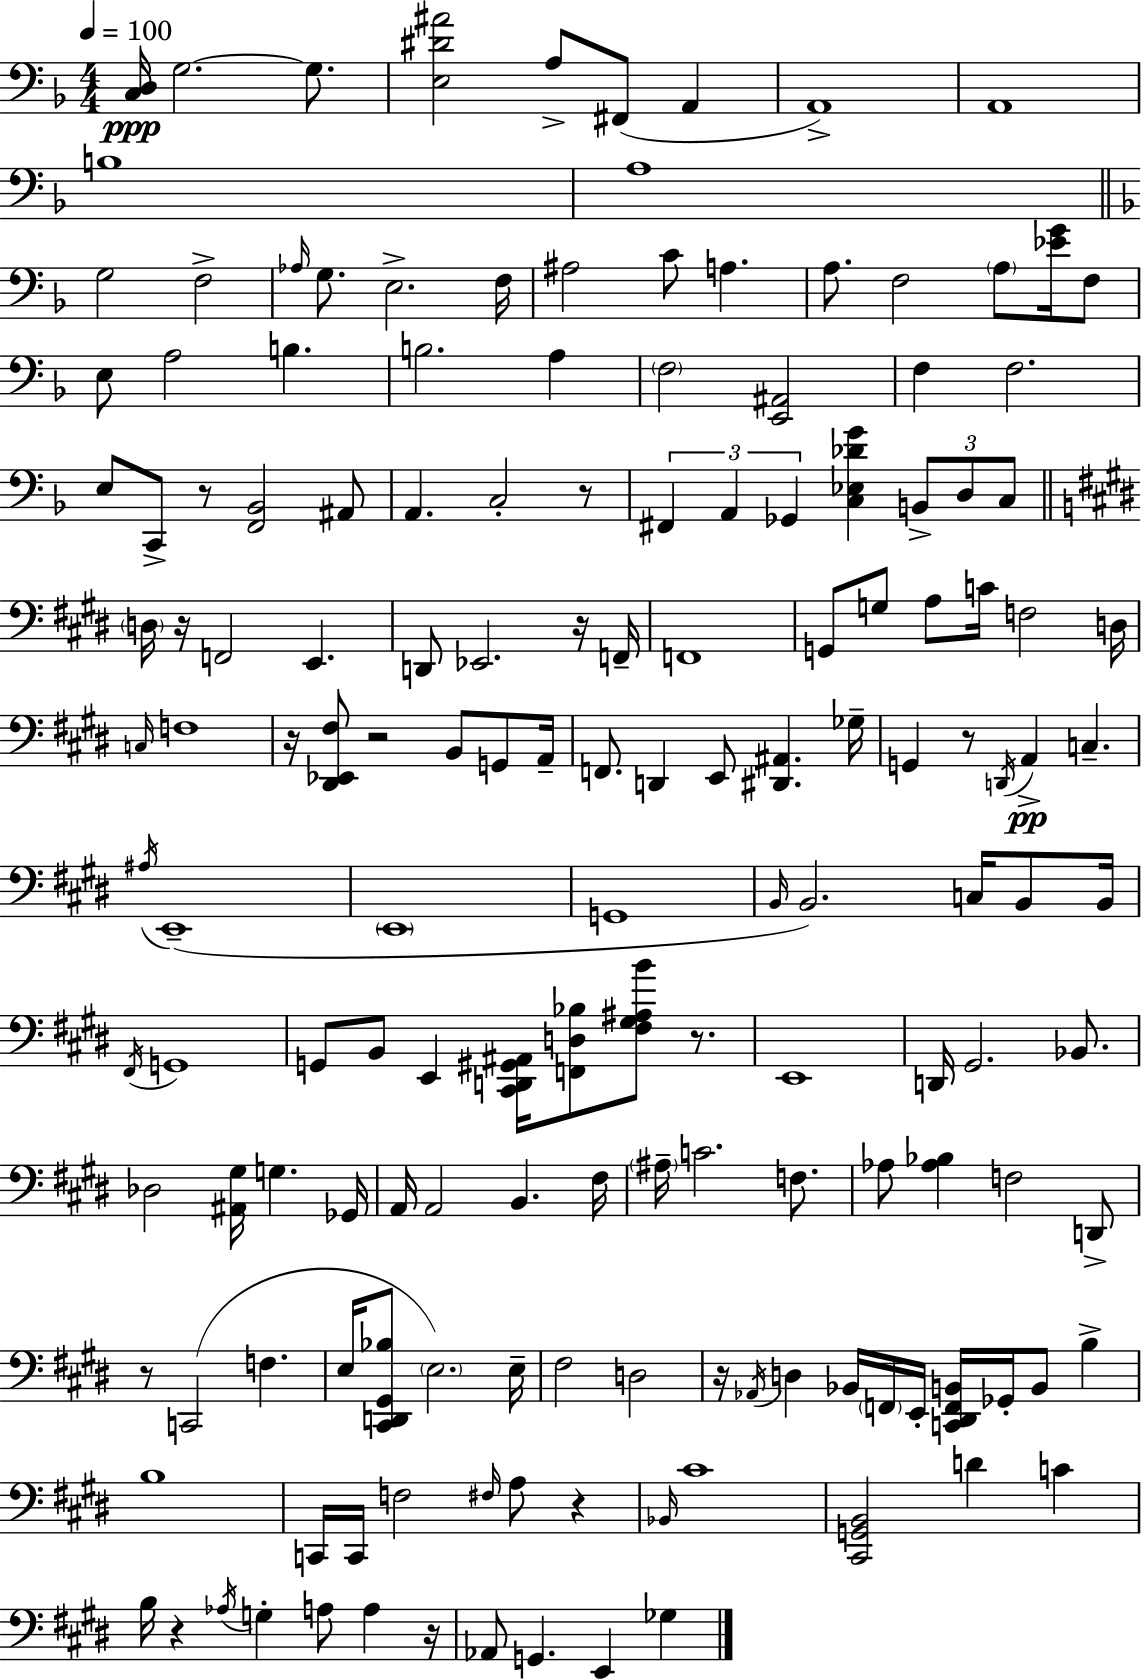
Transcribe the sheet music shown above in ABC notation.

X:1
T:
M:4/4
L:1/8
Q:1/4=100
K:Dm clef=bass
!ppp![C,D,]/2 G,6- G,3/2 | [E,^D^A]4 !accent!=A, (^F,, =A,,2 | !accent!A,,8) | A,,8 |
=B,8 | A,8 ||
K:F clef=bass
G,4 !accent!F,4 | {_A,/2} G,3/2 !accent!E,6 F,/2 | ^A,4 C =A,3 | A,3/2 F,4 A, [_EG]/2 F, |
E, A,4 =B,3 | =B,6 A,2 | F,4 [E,,^A,,]4 | F,2 F,6 |
E, !accent!C,, z [F,,B,,]4 ^A,, | A,,3 .C,4 z | (3^F,,2 A,,2 _G,,2 [C,_E,_D=G]2 (3!accent!=B,, =D, C, ||
K:E clef=bass
=D,/2 z/2 =F,,4 E,,3 | =D,, _E,,6 z/2 !tenuto!=F,,/2 | =F,,8 | =G,, =G, A, =C/2 =F,4 =D,/2 |
{=C,/2} =F,8 | z/2 [D,,_E,,F,] z4 B,, =G,, !tenuto!A,,/2 | =F,,3/2 =D,,2 E,, [^D,,^A,,]3 !tenuto!_G,/2 | =G,,2 z {/=D,,/2} !pp!!accent!A,,2 !tenuto!=C,3 |
{/^A,/2} (!tenuto!E,,8 | E,,8 | =G,,8 | {B,,/2} B,,6) =C,/2 B,, B,,/2 |
{/F,,/2} =G,,8 | =G,, B,, E,,2 [C,,=D,,^G,,^A,,]/2 [=F,,=D,_B,] [^F,^G,^A,=B] z3/2 | E,,8 | =D,,/2 G,,6 _B,,3/2 |
_D,4 [^A,,G,]/2 =G,3 _G,,/2 | A,,/2 A,,4 B,,3 F,/2 | !tenuto!^A,/2 =C6 =F,3/2 | _A, [_A,_B,]2 =F,4 !accent!=D,, |
z (=C,,4 =F,3 | E,/2 [C,,=D,,G,,_B,] E,6) !tenuto!E,/2 | F,4 =D,4 | z/2 {/_A,,/2} =D,2 _B,,/2 =F,,/2 .E,,/2 [=C,,^D,,=F,,=B,,]/2 ._G,,/2 =B,, !accent!=B,2 |
B,8 | =C,,/2 =C,,/2 =F,4 {^F,/2} A, z2 | {_B,,/2} C8 | [C,,=G,,B,,]4 =D2 =C2 |
B,/2 z2 {/_A,/2} .=G,2 =A, =A,2 z/2 | _A,, =G,,3 E,,2 _G,2 |]